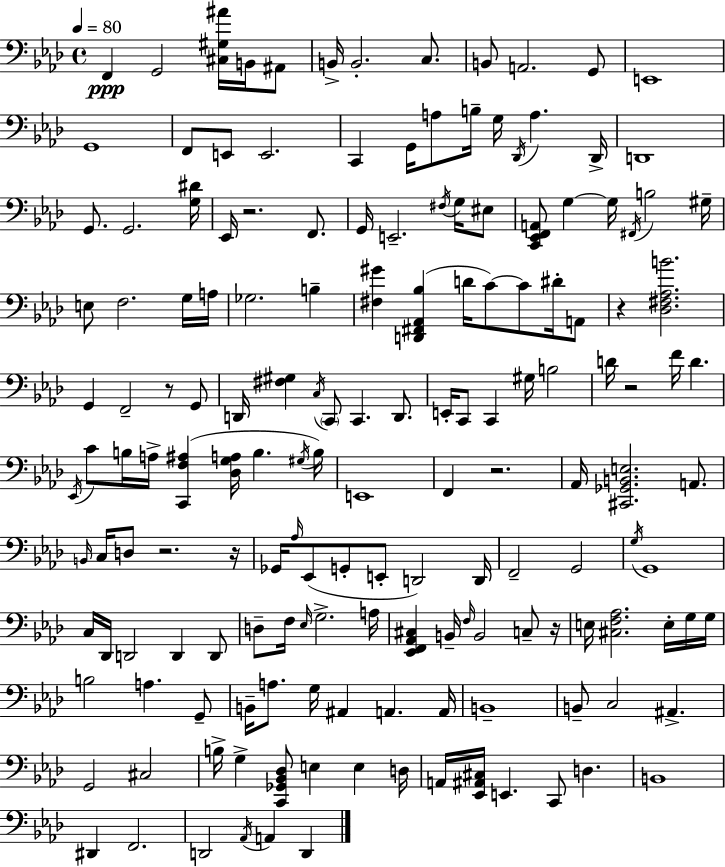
X:1
T:
M:C
L:1/8
Q:1/4=80
K:Ab clef=bass
!ppp!F,,2 G,,4 [^C,^G,^A]/2 =B,,/2 ^A,, | !accent!=B,,/2 .=B,,6 C,3/2 | =B,, =A,,6 G,, | =E,,8 |
G,,8 | F,, =E,, =E,,6 | C,,2 G,,/2 =A, !tenuto!=B,/2 G,/2 {/D,,/2} =A,3 !accent!D,,/2 | =D,,8 |
G,,3/2 G,,6 [G,^D]/2 | E,,/2 z6 F,,3/2 | G,,/2 !tenuto!=E,,6 {/^F,/2} G,/2 ^E, | [C,,E,,F,,=A,,] G,2- G,/2 {/^F,,/2} =B,4 !tenuto!^G,/2 |
=E, F,6 G,/2 =A,/2 | _G,6 !tenuto!=B,2 | [^F,^G]2 ([=D,,^F,,A,,B,]2 =D/2 C-) C .^D/2 =A,, | z2 [D,^F,A,=B]6 |
G,,2 !tenuto!F,,4 z G,, | =D,,/2 [^F,^G,]2 {/C,/2} C,, C,,3 =D,,3/2 | .=E,,/2 C,, C,,2 ^G,/2 =B,4 | =D/2 z4 F/2 =D3 |
{/E,,/2} C =B,/2 !accent!=A,/2 ([C,,F,^A,]2 [D,G,=A,]/2 =B,3 {/^G,/2} =B,/2) | =E,,8 | F,,2 z6 | A,,/2 [^C,,_G,,=B,,=E,]6 =A,,3/2 |
{=B,,/2} C,/2 =D, z6 z/2 | _G,,/2 {A,/2} (E,, .=G,, .=E,, =D,,4) =D,,/2 | !tenuto!F,,4 G,,4 | {/G,/2} G,,8 |
C,/2 D,,/2 =D,,4 =D,,2 =D,, | !tenuto!=D, F,/2 {E,/2} !accent!G,6 =A,/2 | [E,,F,,A,,^C,]2 !tenuto!=B,,/2 {F,/2} =B,,4 !tenuto!=C, z/2 | =E,/2 [^C,F,A,]6 .=E,/2 G,/2 G,/2 |
=B,4 =A,3 !tenuto!G,, | !tenuto!=B,,/2 =A,3/2 G,/2 ^A,,2 =A,,3 =A,,/2 | !tenuto!=B,,8 | !tenuto!=B,, C,4 !accent!^A,,3 |
G,,4 ^C,4 | !accent!=B,/2 !accent!G,2 [C,,_G,,_B,,D,] =E,2 =E,2 =D,/2 | =A,,/2 [E,,^A,,^C,]/2 =E,,3 =C,, =D,3 | =B,,8 |
^D,,2 F,,6 | =D,,4 {/A,,/2} =A,,2 =D,,2 |]